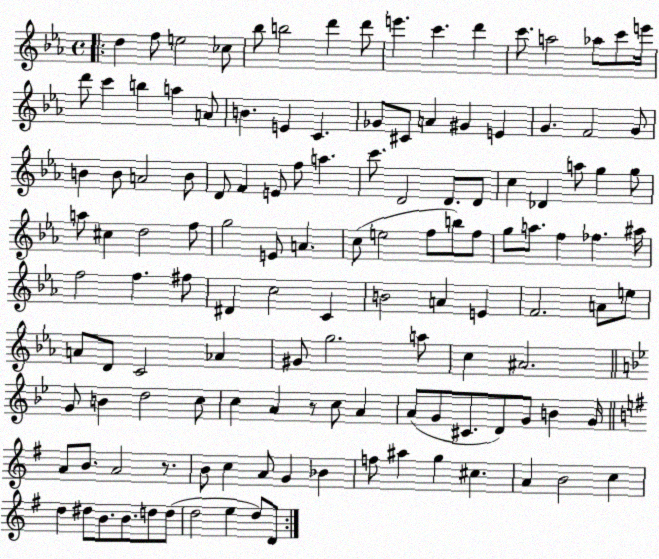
X:1
T:
M:C
L:1/8
K:Eb
|: d2 f =e4 _c | b =b4 d'2 d' | =e'3 c'3 d'2 | c'3/2 =a4 _a c' =e'/2 |
d' c'2 =b2 =a2 =A | =B3 =E2 C3 | _G ^C =A2 ^G2 =E2 | G3 F4 G |
=B2 =B =A4 =B | D F2 =E f =a3 | c'3/2 D4 D3/2 D | c2 _D2 =a g2 g |
=a ^c2 d4 f | g4 =E =A3 | (c =e4 f =b) f | g =a3/2 f2 _f3 ^a/2 |
f4 f3 ^f | ^D2 c4 C2 | =B4 =A2 =E2 | F6 =A =e |
=A D C4 _A2 | ^G =g6 =a | c2 ^A6 ||
K:Gm
G =B2 d4 c | c2 A2 z c A2 | (A G ^C3/2 D) G =B2 G/2 ||
K:Em
A B3/2 A4 z3/2 | B c2 A G2 _B2 | =f ^a2 g2 ^c3 | A2 B4 c2 |
d2 ^d B3/2 B3/2 =d (=d | d4 e2 d) D :|